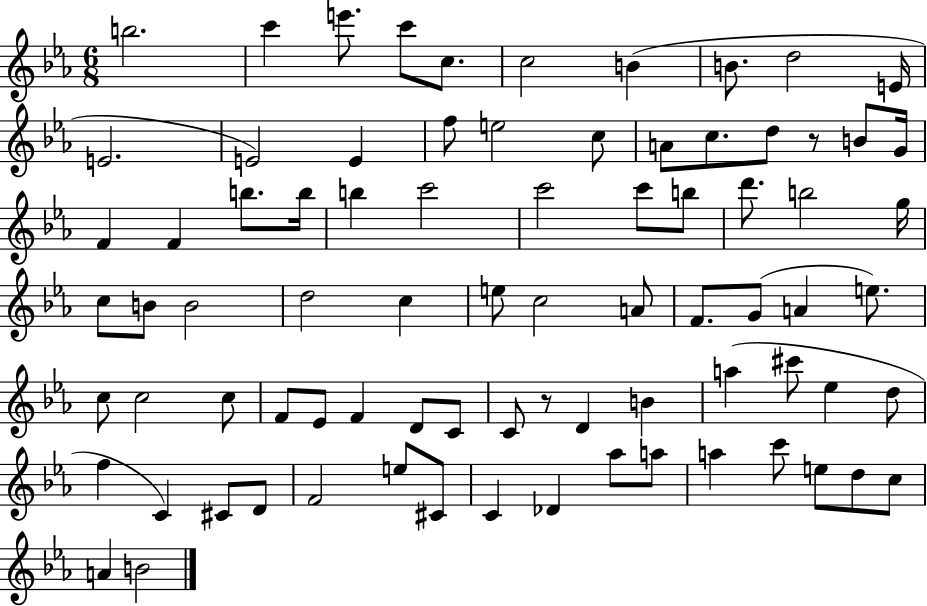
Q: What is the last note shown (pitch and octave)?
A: B4